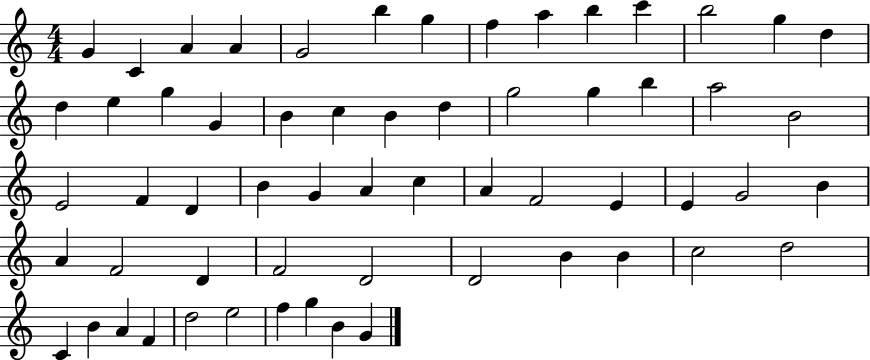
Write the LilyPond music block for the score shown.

{
  \clef treble
  \numericTimeSignature
  \time 4/4
  \key c \major
  g'4 c'4 a'4 a'4 | g'2 b''4 g''4 | f''4 a''4 b''4 c'''4 | b''2 g''4 d''4 | \break d''4 e''4 g''4 g'4 | b'4 c''4 b'4 d''4 | g''2 g''4 b''4 | a''2 b'2 | \break e'2 f'4 d'4 | b'4 g'4 a'4 c''4 | a'4 f'2 e'4 | e'4 g'2 b'4 | \break a'4 f'2 d'4 | f'2 d'2 | d'2 b'4 b'4 | c''2 d''2 | \break c'4 b'4 a'4 f'4 | d''2 e''2 | f''4 g''4 b'4 g'4 | \bar "|."
}